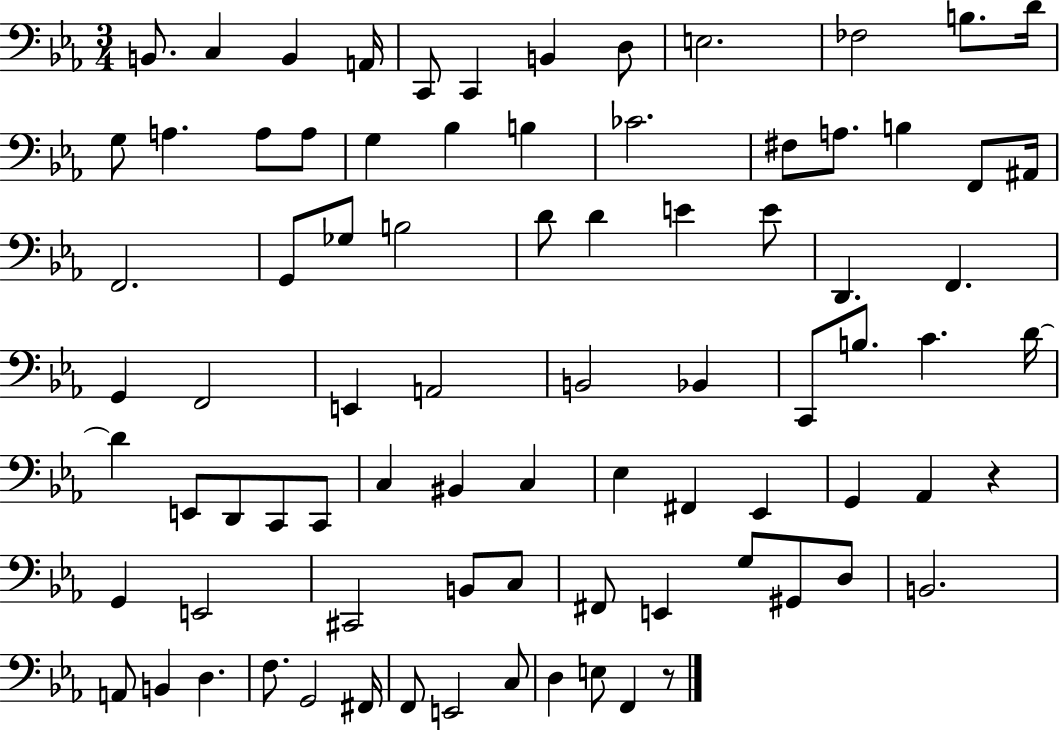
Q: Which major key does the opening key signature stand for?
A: Eb major